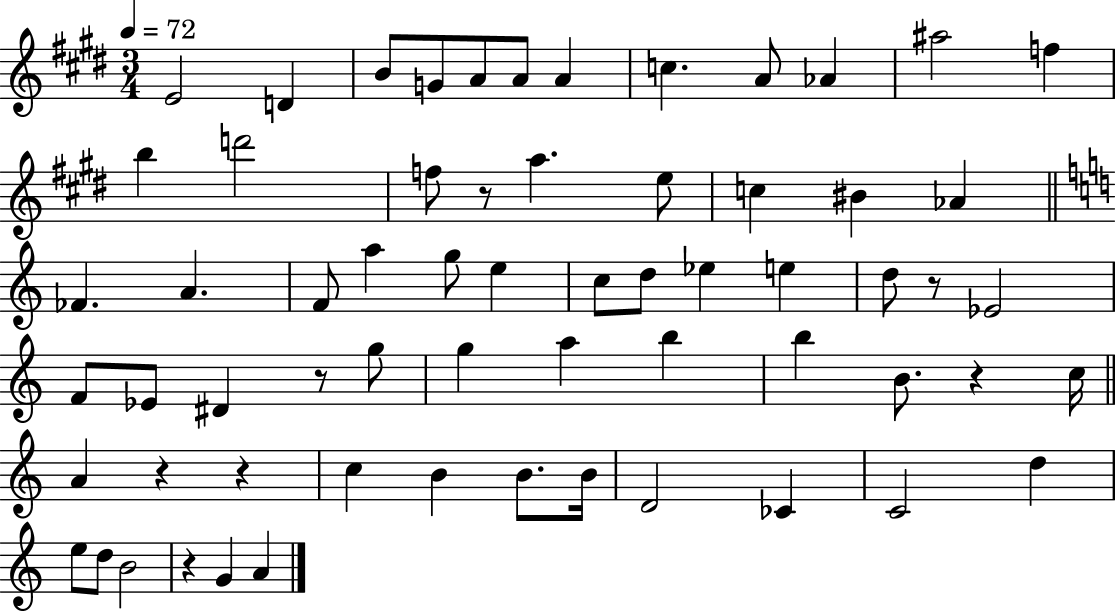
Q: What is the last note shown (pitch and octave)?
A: A4